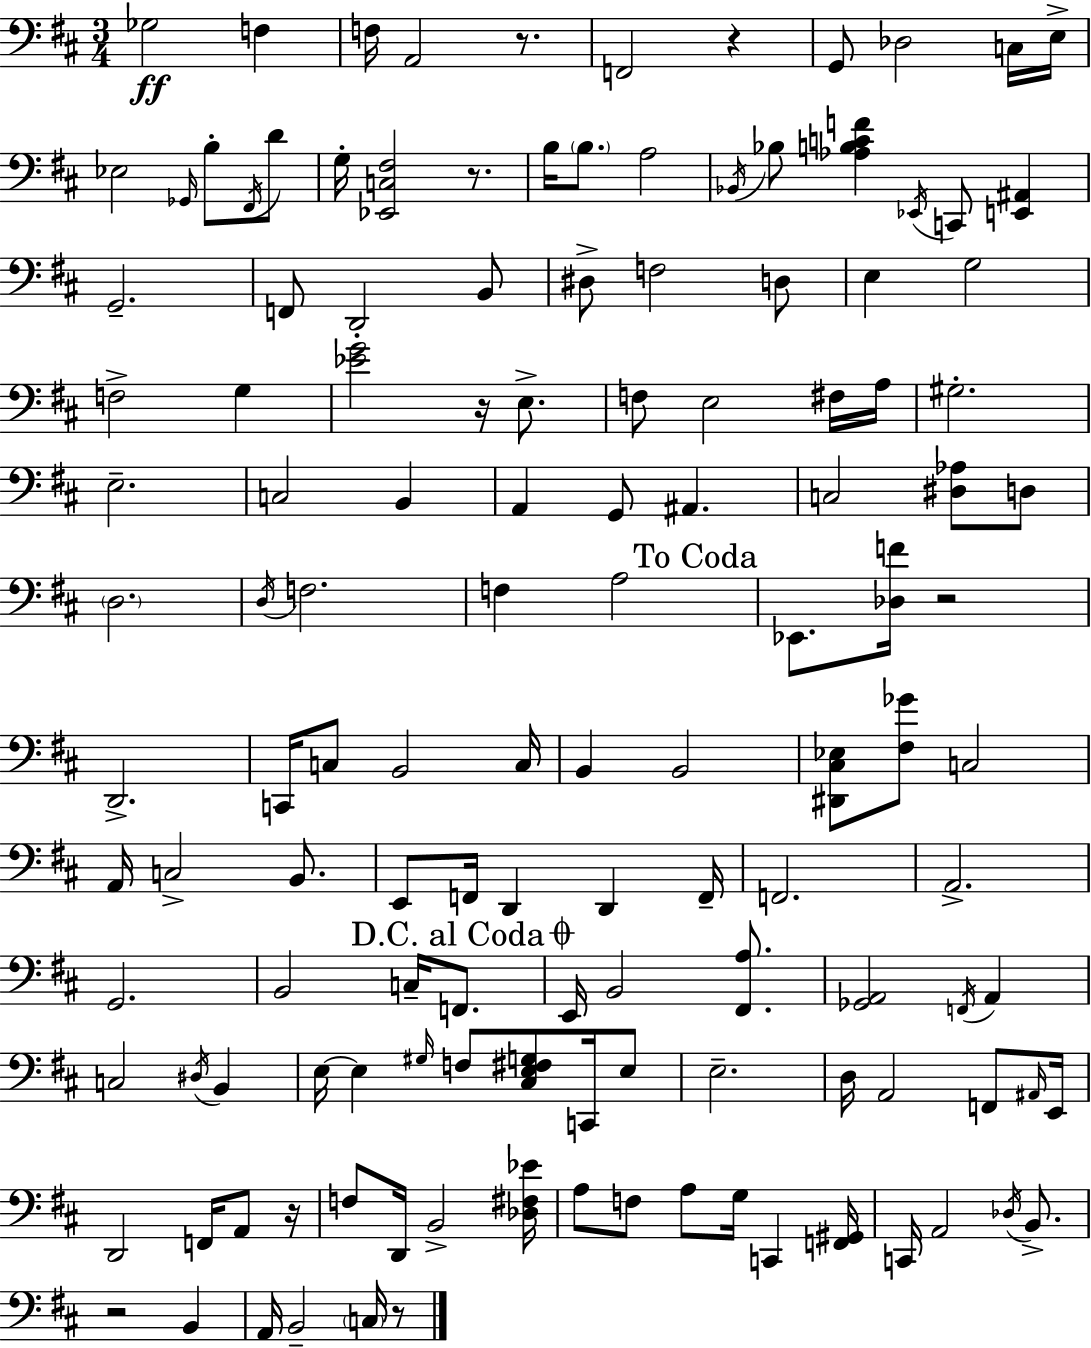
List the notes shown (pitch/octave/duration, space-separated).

Gb3/h F3/q F3/s A2/h R/e. F2/h R/q G2/e Db3/h C3/s E3/s Eb3/h {Gb2/s} B3/e {F#2/s} D4/e G3/s [Eb2,C3,F#3]/h R/e. B3/s B3/e. A3/h {Bb2/s} Bb3/e [Ab3,B3,C4,F4]/q {Eb2/s} C2/e [E2,A#2]/q G2/h. F2/e D2/h B2/e D#3/e F3/h D3/e E3/q G3/h F3/h G3/q [Eb4,G4]/h R/s E3/e. F3/e E3/h F#3/s A3/s G#3/h. E3/h. C3/h B2/q A2/q G2/e A#2/q. C3/h [D#3,Ab3]/e D3/e D3/h. {D3/s} F3/h. F3/q A3/h Eb2/e. [Db3,F4]/s R/h D2/h. C2/s C3/e B2/h C3/s B2/q B2/h [D#2,C#3,Eb3]/e [F#3,Gb4]/e C3/h A2/s C3/h B2/e. E2/e F2/s D2/q D2/q F2/s F2/h. A2/h. G2/h. B2/h C3/s F2/e. E2/s B2/h [F#2,A3]/e. [Gb2,A2]/h {F2/s} A2/q C3/h {D#3/s} B2/q E3/s E3/q {G#3/s} F3/e [C#3,E3,F#3,G3]/e C2/s E3/e E3/h. D3/s A2/h F2/e {A#2/s} E2/s D2/h F2/s A2/e R/s F3/e D2/s B2/h [Db3,F#3,Eb4]/s A3/e F3/e A3/e G3/s C2/q [F2,G#2]/s C2/s A2/h {Db3/s} B2/e. R/h B2/q A2/s B2/h C3/s R/e